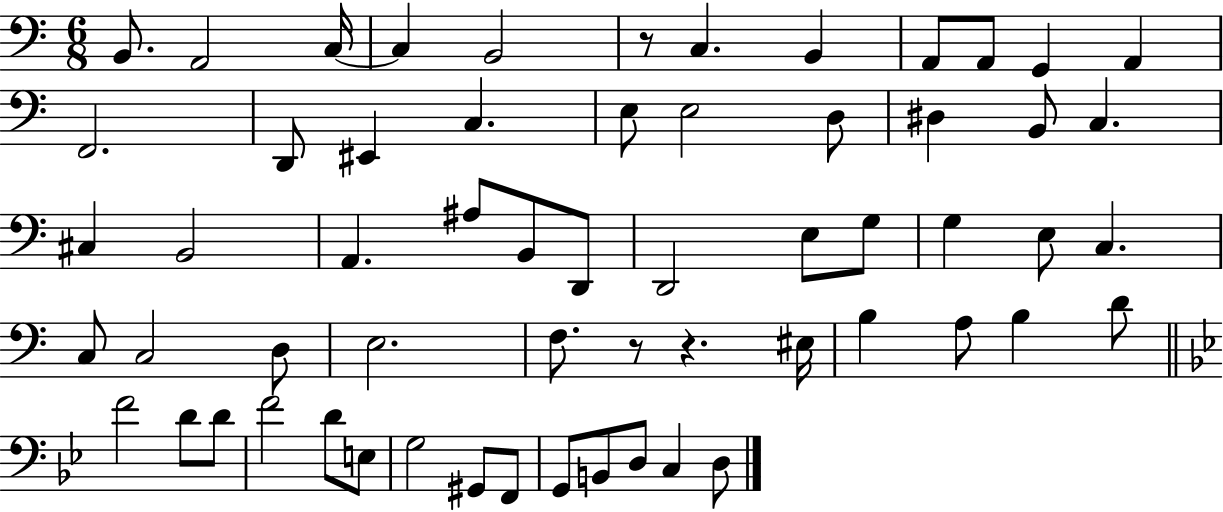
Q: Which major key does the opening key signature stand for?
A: C major